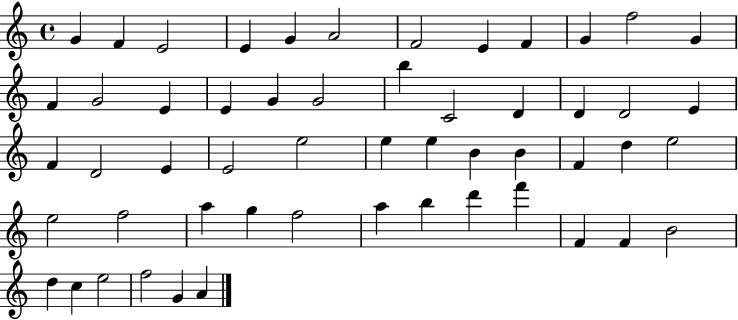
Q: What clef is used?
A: treble